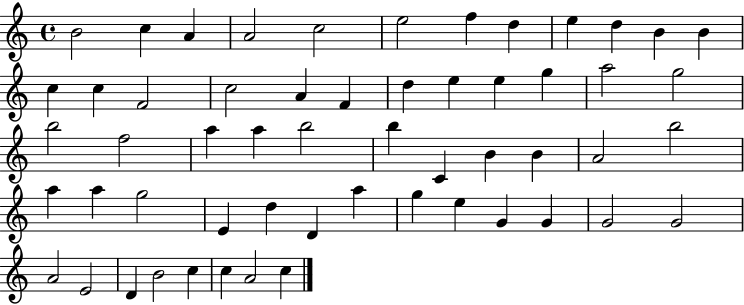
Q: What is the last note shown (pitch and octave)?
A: C5